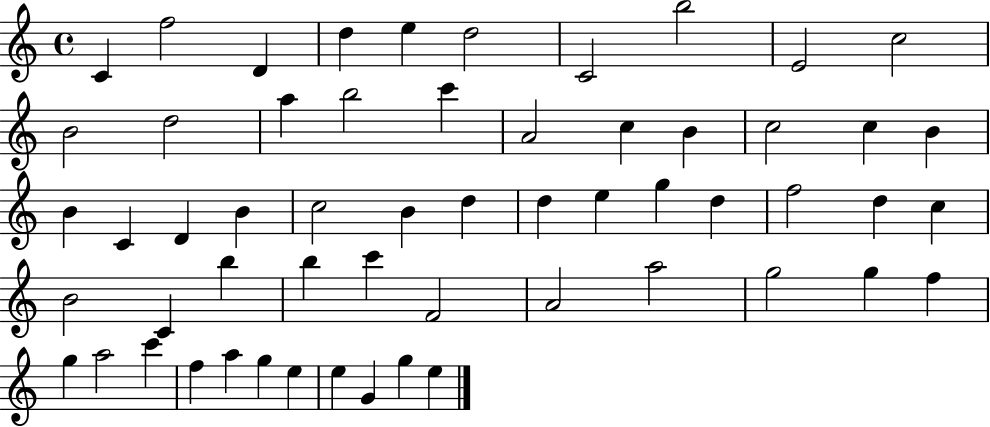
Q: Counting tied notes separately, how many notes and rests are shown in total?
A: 57